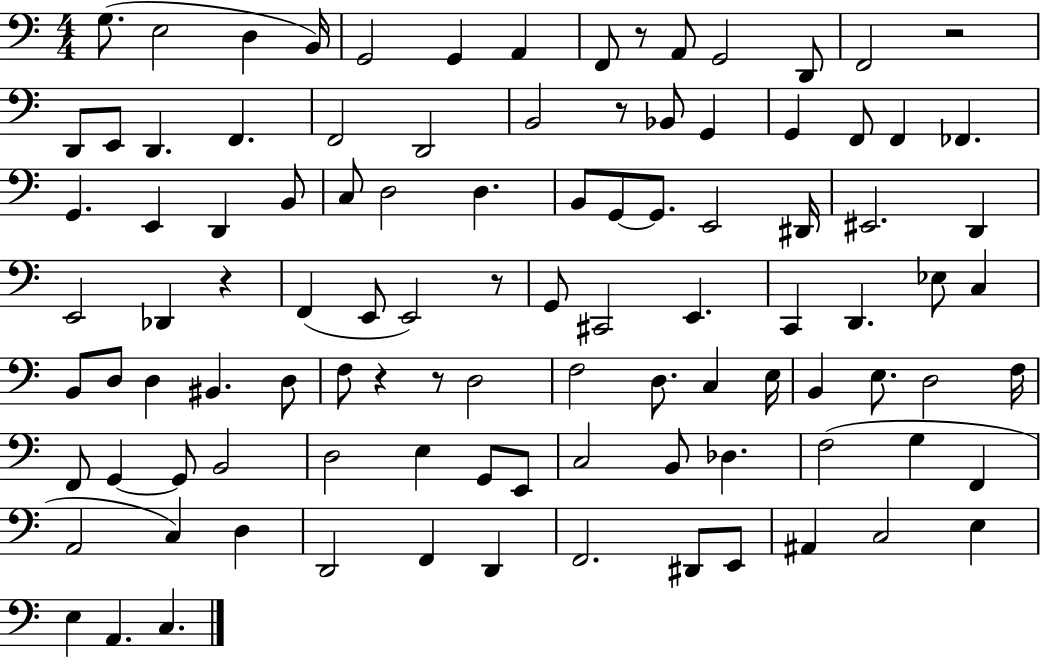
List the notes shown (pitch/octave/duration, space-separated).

G3/e. E3/h D3/q B2/s G2/h G2/q A2/q F2/e R/e A2/e G2/h D2/e F2/h R/h D2/e E2/e D2/q. F2/q. F2/h D2/h B2/h R/e Bb2/e G2/q G2/q F2/e F2/q Fb2/q. G2/q. E2/q D2/q B2/e C3/e D3/h D3/q. B2/e G2/e G2/e. E2/h D#2/s E#2/h. D2/q E2/h Db2/q R/q F2/q E2/e E2/h R/e G2/e C#2/h E2/q. C2/q D2/q. Eb3/e C3/q B2/e D3/e D3/q B#2/q. D3/e F3/e R/q R/e D3/h F3/h D3/e. C3/q E3/s B2/q E3/e. D3/h F3/s F2/e G2/q G2/e B2/h D3/h E3/q G2/e E2/e C3/h B2/e Db3/q. F3/h G3/q F2/q A2/h C3/q D3/q D2/h F2/q D2/q F2/h. D#2/e E2/e A#2/q C3/h E3/q E3/q A2/q. C3/q.